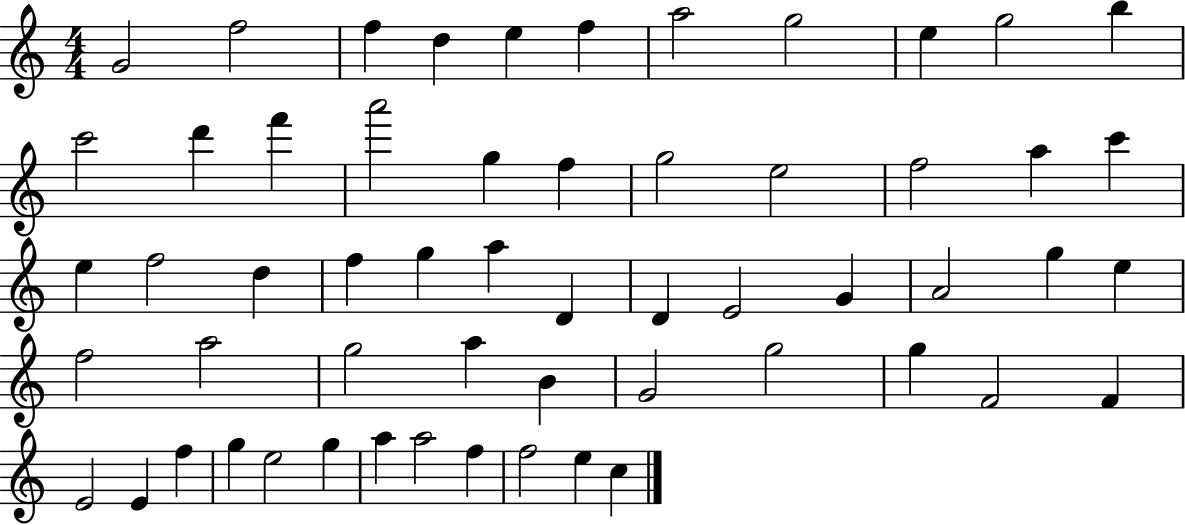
{
  \clef treble
  \numericTimeSignature
  \time 4/4
  \key c \major
  g'2 f''2 | f''4 d''4 e''4 f''4 | a''2 g''2 | e''4 g''2 b''4 | \break c'''2 d'''4 f'''4 | a'''2 g''4 f''4 | g''2 e''2 | f''2 a''4 c'''4 | \break e''4 f''2 d''4 | f''4 g''4 a''4 d'4 | d'4 e'2 g'4 | a'2 g''4 e''4 | \break f''2 a''2 | g''2 a''4 b'4 | g'2 g''2 | g''4 f'2 f'4 | \break e'2 e'4 f''4 | g''4 e''2 g''4 | a''4 a''2 f''4 | f''2 e''4 c''4 | \break \bar "|."
}